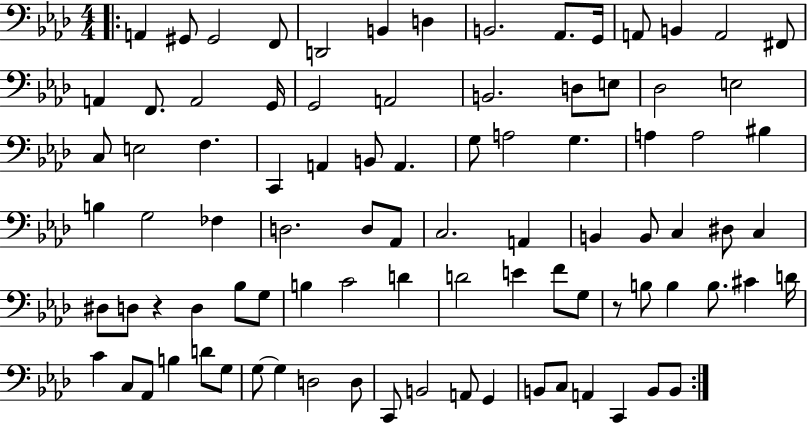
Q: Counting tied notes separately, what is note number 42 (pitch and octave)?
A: D3